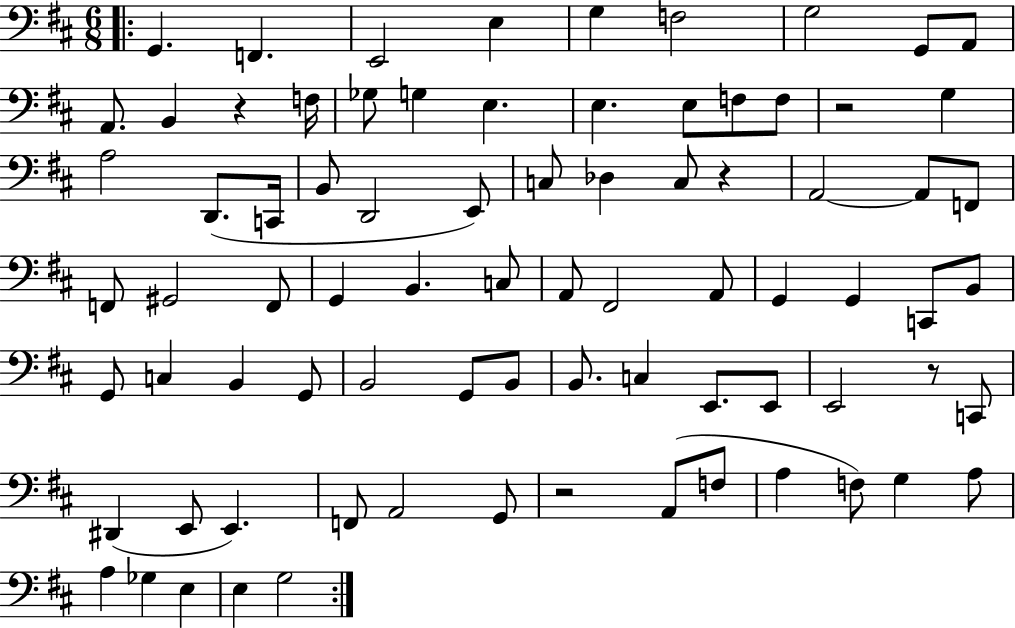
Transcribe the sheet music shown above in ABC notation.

X:1
T:
M:6/8
L:1/8
K:D clef=bass
|: G,,3 =F,,3 | E,,4 E,2 | G,2 =F,4 | G,4 G,, A,, |
A,,3/2 B,,2 z2 =F,/2 | _G, =G,2 E,3 | E,3 E, =F, =F, | z4 G,2 |
A,4 (D,,3/2 =C,,/2 | B,, D,,4 E,,) | =C, _D,2 =C, z2 | A,,4- A,, =F,, |
=F,, ^G,,4 =F,, | G,,2 B,,3 =C, | A,, F,,4 A,, | G,,2 G,,2 =C,, B,, |
G,, =C,2 B,,2 G,, | B,,4 G,, B,, | B,,3/2 =C,2 E,,3/2 E,, | E,,4 z =C,, |
(^D,,2 E,, E,,3) | =F,, A,,4 G,, | z4 (A,, =F, | A,2 =F,) G,2 A, |
A,2 _G,2 E,2 | E,2 G,4 :|